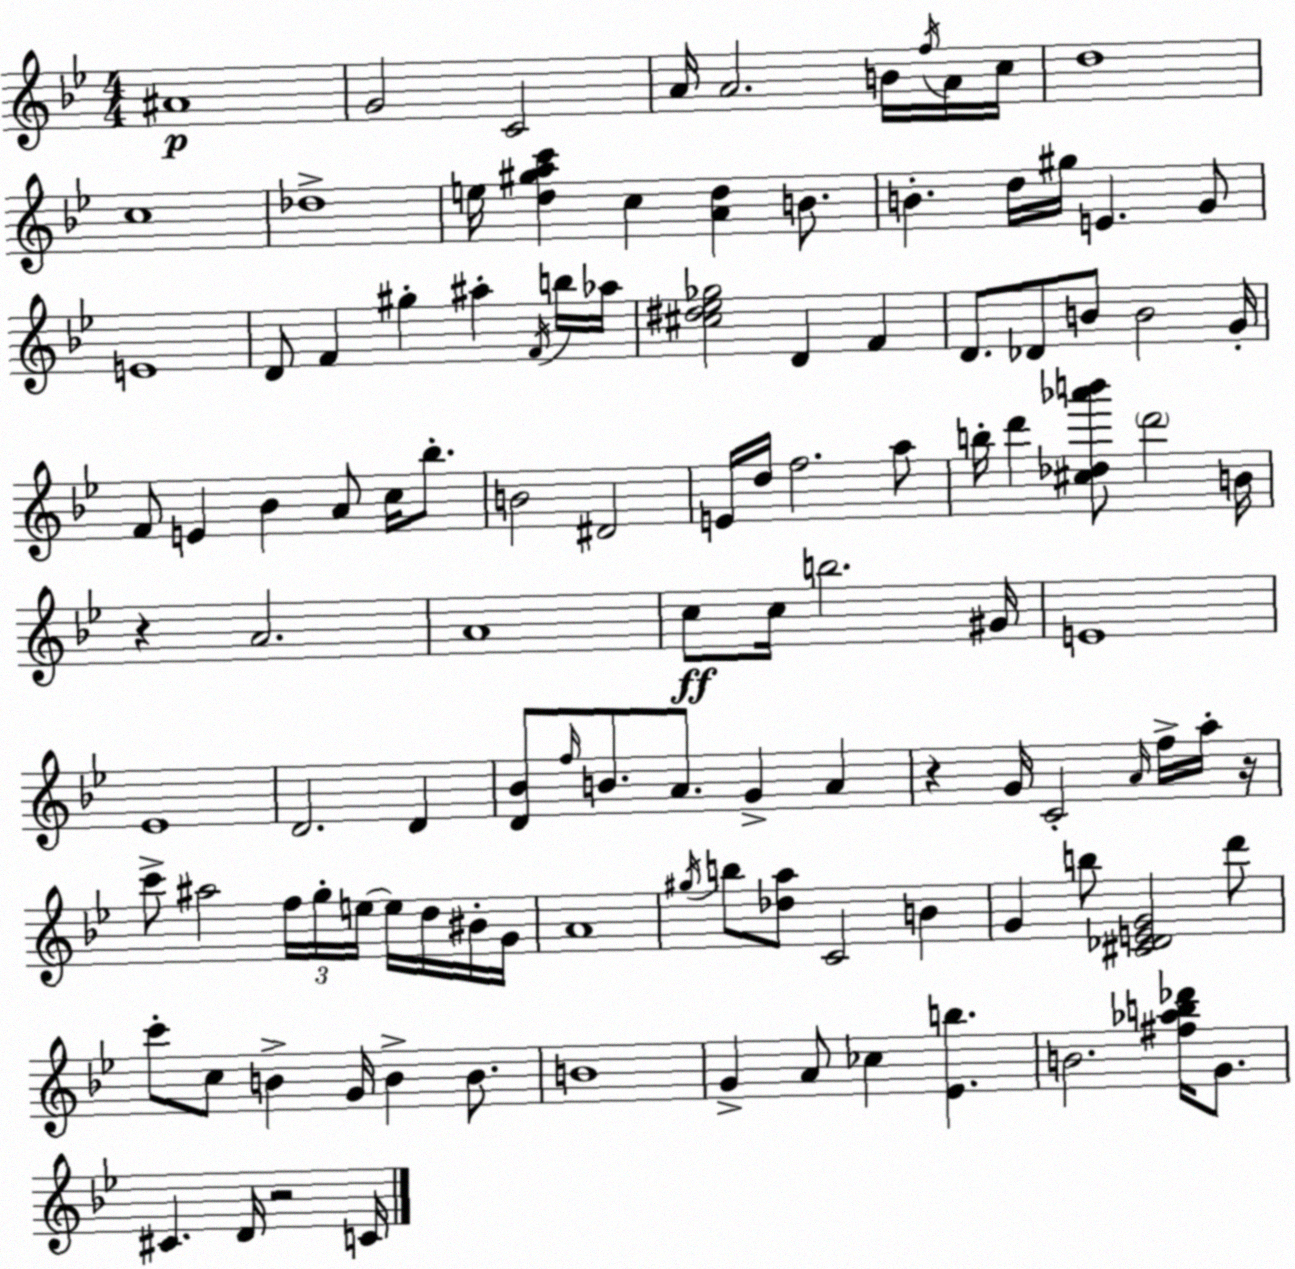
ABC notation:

X:1
T:
M:4/4
L:1/8
K:Gm
!p!^A8 | G4 C4 | A/2 A6 =B/2 {/f/2} A/2 c/2 | d8 |
c8 | !accent!_d8 | =e/2 [d^gac']2 c2 [Ad]2 =B3/2 | .=B3 d/2 ^g/2 =E3 =G |
=E8 | D F2 .^g2 .^a2 {/F/2} =b/2 _a/2 | [^c^de_g]4 =D2 F2 | D3/2 _D =B =B4 .G/2 |
F =E2 B2 A c/2 .b3/2 | =B4 ^D4 | =E/2 d/2 f6 a | .=b/2 d'2 [^c_d_a'=b'] =d'4 =B/2 |
z2 A6 | A8 | !ff!c c/2 =b6 ^G/2 | =E8 |
E8 | D6 D2 | [DB] {f/2} =B3/2 A3/2 !accent!G2 A2 | z2 G/2 .C4 {A/2} !accent!f/2 .a/2 z/2 |
!accent!c' ^a4 (3f/2 .g/2 =e/2- =e/2 d/2 .^B/2 G/2 | A8 | {/^g/2} =b [_da] C4 =B2 | G2 =b [^C_D=EG]4 =d' |
.c' c !accent!=B2 G/2 !accent!=B2 =B3/2 | =B8 | !accent!G2 A _c2 [E=b]3 | =B6 [^f_a=b_d']/2 G3/2 |
^C3 D/2 z4 =C/2 |]